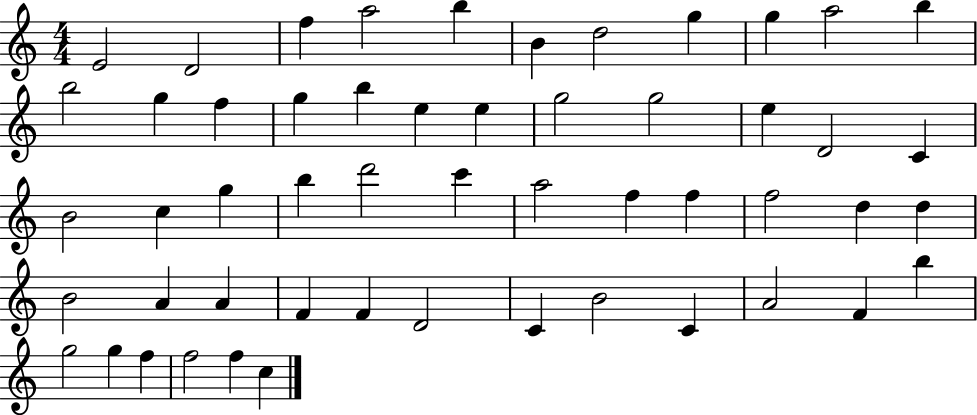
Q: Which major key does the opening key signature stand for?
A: C major